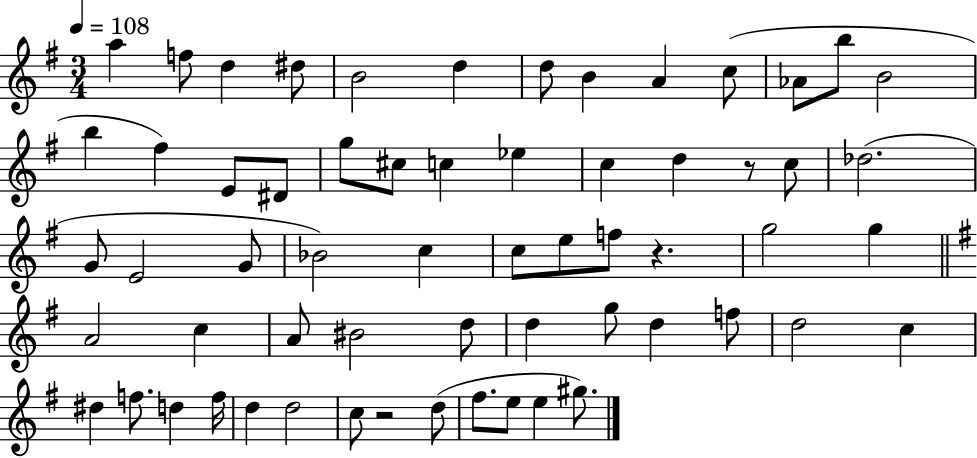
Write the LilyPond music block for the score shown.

{
  \clef treble
  \numericTimeSignature
  \time 3/4
  \key g \major
  \tempo 4 = 108
  a''4 f''8 d''4 dis''8 | b'2 d''4 | d''8 b'4 a'4 c''8( | aes'8 b''8 b'2 | \break b''4 fis''4) e'8 dis'8 | g''8 cis''8 c''4 ees''4 | c''4 d''4 r8 c''8 | des''2.( | \break g'8 e'2 g'8 | bes'2) c''4 | c''8 e''8 f''8 r4. | g''2 g''4 | \break \bar "||" \break \key g \major a'2 c''4 | a'8 bis'2 d''8 | d''4 g''8 d''4 f''8 | d''2 c''4 | \break dis''4 f''8. d''4 f''16 | d''4 d''2 | c''8 r2 d''8( | fis''8. e''8 e''4 gis''8.) | \break \bar "|."
}